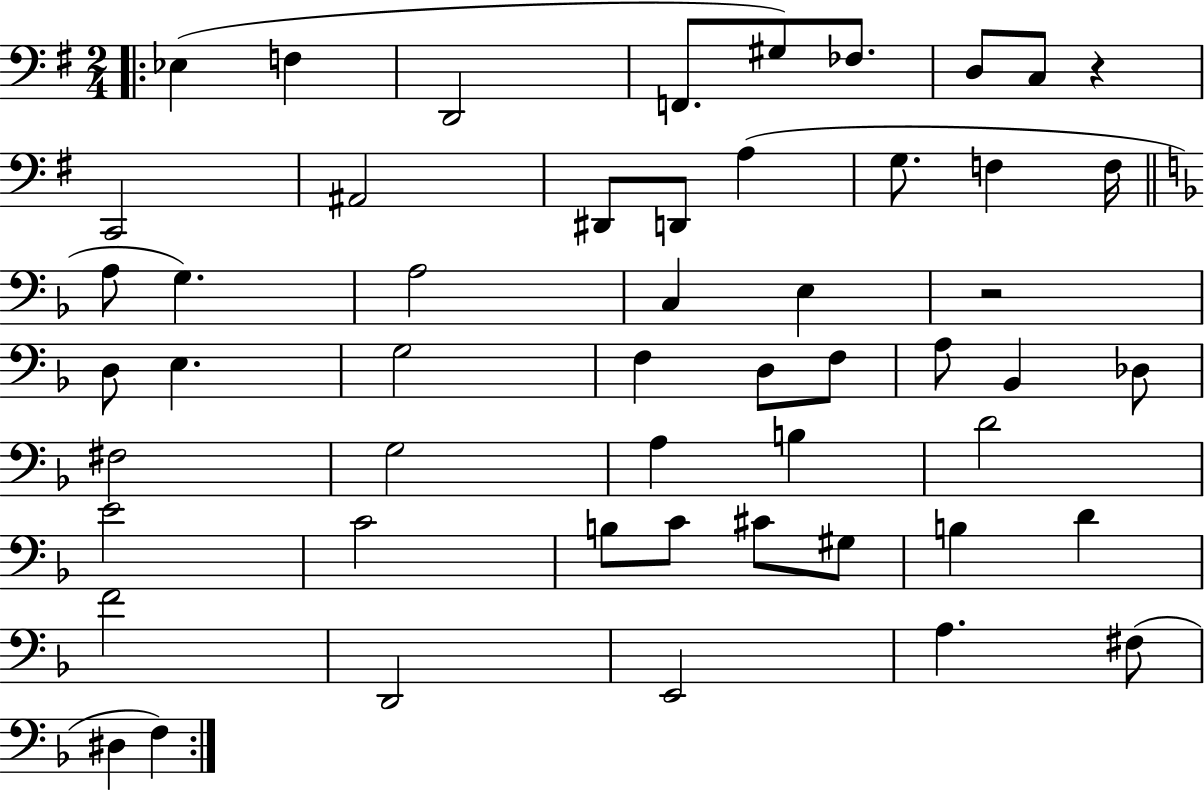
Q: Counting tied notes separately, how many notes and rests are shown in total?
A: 52